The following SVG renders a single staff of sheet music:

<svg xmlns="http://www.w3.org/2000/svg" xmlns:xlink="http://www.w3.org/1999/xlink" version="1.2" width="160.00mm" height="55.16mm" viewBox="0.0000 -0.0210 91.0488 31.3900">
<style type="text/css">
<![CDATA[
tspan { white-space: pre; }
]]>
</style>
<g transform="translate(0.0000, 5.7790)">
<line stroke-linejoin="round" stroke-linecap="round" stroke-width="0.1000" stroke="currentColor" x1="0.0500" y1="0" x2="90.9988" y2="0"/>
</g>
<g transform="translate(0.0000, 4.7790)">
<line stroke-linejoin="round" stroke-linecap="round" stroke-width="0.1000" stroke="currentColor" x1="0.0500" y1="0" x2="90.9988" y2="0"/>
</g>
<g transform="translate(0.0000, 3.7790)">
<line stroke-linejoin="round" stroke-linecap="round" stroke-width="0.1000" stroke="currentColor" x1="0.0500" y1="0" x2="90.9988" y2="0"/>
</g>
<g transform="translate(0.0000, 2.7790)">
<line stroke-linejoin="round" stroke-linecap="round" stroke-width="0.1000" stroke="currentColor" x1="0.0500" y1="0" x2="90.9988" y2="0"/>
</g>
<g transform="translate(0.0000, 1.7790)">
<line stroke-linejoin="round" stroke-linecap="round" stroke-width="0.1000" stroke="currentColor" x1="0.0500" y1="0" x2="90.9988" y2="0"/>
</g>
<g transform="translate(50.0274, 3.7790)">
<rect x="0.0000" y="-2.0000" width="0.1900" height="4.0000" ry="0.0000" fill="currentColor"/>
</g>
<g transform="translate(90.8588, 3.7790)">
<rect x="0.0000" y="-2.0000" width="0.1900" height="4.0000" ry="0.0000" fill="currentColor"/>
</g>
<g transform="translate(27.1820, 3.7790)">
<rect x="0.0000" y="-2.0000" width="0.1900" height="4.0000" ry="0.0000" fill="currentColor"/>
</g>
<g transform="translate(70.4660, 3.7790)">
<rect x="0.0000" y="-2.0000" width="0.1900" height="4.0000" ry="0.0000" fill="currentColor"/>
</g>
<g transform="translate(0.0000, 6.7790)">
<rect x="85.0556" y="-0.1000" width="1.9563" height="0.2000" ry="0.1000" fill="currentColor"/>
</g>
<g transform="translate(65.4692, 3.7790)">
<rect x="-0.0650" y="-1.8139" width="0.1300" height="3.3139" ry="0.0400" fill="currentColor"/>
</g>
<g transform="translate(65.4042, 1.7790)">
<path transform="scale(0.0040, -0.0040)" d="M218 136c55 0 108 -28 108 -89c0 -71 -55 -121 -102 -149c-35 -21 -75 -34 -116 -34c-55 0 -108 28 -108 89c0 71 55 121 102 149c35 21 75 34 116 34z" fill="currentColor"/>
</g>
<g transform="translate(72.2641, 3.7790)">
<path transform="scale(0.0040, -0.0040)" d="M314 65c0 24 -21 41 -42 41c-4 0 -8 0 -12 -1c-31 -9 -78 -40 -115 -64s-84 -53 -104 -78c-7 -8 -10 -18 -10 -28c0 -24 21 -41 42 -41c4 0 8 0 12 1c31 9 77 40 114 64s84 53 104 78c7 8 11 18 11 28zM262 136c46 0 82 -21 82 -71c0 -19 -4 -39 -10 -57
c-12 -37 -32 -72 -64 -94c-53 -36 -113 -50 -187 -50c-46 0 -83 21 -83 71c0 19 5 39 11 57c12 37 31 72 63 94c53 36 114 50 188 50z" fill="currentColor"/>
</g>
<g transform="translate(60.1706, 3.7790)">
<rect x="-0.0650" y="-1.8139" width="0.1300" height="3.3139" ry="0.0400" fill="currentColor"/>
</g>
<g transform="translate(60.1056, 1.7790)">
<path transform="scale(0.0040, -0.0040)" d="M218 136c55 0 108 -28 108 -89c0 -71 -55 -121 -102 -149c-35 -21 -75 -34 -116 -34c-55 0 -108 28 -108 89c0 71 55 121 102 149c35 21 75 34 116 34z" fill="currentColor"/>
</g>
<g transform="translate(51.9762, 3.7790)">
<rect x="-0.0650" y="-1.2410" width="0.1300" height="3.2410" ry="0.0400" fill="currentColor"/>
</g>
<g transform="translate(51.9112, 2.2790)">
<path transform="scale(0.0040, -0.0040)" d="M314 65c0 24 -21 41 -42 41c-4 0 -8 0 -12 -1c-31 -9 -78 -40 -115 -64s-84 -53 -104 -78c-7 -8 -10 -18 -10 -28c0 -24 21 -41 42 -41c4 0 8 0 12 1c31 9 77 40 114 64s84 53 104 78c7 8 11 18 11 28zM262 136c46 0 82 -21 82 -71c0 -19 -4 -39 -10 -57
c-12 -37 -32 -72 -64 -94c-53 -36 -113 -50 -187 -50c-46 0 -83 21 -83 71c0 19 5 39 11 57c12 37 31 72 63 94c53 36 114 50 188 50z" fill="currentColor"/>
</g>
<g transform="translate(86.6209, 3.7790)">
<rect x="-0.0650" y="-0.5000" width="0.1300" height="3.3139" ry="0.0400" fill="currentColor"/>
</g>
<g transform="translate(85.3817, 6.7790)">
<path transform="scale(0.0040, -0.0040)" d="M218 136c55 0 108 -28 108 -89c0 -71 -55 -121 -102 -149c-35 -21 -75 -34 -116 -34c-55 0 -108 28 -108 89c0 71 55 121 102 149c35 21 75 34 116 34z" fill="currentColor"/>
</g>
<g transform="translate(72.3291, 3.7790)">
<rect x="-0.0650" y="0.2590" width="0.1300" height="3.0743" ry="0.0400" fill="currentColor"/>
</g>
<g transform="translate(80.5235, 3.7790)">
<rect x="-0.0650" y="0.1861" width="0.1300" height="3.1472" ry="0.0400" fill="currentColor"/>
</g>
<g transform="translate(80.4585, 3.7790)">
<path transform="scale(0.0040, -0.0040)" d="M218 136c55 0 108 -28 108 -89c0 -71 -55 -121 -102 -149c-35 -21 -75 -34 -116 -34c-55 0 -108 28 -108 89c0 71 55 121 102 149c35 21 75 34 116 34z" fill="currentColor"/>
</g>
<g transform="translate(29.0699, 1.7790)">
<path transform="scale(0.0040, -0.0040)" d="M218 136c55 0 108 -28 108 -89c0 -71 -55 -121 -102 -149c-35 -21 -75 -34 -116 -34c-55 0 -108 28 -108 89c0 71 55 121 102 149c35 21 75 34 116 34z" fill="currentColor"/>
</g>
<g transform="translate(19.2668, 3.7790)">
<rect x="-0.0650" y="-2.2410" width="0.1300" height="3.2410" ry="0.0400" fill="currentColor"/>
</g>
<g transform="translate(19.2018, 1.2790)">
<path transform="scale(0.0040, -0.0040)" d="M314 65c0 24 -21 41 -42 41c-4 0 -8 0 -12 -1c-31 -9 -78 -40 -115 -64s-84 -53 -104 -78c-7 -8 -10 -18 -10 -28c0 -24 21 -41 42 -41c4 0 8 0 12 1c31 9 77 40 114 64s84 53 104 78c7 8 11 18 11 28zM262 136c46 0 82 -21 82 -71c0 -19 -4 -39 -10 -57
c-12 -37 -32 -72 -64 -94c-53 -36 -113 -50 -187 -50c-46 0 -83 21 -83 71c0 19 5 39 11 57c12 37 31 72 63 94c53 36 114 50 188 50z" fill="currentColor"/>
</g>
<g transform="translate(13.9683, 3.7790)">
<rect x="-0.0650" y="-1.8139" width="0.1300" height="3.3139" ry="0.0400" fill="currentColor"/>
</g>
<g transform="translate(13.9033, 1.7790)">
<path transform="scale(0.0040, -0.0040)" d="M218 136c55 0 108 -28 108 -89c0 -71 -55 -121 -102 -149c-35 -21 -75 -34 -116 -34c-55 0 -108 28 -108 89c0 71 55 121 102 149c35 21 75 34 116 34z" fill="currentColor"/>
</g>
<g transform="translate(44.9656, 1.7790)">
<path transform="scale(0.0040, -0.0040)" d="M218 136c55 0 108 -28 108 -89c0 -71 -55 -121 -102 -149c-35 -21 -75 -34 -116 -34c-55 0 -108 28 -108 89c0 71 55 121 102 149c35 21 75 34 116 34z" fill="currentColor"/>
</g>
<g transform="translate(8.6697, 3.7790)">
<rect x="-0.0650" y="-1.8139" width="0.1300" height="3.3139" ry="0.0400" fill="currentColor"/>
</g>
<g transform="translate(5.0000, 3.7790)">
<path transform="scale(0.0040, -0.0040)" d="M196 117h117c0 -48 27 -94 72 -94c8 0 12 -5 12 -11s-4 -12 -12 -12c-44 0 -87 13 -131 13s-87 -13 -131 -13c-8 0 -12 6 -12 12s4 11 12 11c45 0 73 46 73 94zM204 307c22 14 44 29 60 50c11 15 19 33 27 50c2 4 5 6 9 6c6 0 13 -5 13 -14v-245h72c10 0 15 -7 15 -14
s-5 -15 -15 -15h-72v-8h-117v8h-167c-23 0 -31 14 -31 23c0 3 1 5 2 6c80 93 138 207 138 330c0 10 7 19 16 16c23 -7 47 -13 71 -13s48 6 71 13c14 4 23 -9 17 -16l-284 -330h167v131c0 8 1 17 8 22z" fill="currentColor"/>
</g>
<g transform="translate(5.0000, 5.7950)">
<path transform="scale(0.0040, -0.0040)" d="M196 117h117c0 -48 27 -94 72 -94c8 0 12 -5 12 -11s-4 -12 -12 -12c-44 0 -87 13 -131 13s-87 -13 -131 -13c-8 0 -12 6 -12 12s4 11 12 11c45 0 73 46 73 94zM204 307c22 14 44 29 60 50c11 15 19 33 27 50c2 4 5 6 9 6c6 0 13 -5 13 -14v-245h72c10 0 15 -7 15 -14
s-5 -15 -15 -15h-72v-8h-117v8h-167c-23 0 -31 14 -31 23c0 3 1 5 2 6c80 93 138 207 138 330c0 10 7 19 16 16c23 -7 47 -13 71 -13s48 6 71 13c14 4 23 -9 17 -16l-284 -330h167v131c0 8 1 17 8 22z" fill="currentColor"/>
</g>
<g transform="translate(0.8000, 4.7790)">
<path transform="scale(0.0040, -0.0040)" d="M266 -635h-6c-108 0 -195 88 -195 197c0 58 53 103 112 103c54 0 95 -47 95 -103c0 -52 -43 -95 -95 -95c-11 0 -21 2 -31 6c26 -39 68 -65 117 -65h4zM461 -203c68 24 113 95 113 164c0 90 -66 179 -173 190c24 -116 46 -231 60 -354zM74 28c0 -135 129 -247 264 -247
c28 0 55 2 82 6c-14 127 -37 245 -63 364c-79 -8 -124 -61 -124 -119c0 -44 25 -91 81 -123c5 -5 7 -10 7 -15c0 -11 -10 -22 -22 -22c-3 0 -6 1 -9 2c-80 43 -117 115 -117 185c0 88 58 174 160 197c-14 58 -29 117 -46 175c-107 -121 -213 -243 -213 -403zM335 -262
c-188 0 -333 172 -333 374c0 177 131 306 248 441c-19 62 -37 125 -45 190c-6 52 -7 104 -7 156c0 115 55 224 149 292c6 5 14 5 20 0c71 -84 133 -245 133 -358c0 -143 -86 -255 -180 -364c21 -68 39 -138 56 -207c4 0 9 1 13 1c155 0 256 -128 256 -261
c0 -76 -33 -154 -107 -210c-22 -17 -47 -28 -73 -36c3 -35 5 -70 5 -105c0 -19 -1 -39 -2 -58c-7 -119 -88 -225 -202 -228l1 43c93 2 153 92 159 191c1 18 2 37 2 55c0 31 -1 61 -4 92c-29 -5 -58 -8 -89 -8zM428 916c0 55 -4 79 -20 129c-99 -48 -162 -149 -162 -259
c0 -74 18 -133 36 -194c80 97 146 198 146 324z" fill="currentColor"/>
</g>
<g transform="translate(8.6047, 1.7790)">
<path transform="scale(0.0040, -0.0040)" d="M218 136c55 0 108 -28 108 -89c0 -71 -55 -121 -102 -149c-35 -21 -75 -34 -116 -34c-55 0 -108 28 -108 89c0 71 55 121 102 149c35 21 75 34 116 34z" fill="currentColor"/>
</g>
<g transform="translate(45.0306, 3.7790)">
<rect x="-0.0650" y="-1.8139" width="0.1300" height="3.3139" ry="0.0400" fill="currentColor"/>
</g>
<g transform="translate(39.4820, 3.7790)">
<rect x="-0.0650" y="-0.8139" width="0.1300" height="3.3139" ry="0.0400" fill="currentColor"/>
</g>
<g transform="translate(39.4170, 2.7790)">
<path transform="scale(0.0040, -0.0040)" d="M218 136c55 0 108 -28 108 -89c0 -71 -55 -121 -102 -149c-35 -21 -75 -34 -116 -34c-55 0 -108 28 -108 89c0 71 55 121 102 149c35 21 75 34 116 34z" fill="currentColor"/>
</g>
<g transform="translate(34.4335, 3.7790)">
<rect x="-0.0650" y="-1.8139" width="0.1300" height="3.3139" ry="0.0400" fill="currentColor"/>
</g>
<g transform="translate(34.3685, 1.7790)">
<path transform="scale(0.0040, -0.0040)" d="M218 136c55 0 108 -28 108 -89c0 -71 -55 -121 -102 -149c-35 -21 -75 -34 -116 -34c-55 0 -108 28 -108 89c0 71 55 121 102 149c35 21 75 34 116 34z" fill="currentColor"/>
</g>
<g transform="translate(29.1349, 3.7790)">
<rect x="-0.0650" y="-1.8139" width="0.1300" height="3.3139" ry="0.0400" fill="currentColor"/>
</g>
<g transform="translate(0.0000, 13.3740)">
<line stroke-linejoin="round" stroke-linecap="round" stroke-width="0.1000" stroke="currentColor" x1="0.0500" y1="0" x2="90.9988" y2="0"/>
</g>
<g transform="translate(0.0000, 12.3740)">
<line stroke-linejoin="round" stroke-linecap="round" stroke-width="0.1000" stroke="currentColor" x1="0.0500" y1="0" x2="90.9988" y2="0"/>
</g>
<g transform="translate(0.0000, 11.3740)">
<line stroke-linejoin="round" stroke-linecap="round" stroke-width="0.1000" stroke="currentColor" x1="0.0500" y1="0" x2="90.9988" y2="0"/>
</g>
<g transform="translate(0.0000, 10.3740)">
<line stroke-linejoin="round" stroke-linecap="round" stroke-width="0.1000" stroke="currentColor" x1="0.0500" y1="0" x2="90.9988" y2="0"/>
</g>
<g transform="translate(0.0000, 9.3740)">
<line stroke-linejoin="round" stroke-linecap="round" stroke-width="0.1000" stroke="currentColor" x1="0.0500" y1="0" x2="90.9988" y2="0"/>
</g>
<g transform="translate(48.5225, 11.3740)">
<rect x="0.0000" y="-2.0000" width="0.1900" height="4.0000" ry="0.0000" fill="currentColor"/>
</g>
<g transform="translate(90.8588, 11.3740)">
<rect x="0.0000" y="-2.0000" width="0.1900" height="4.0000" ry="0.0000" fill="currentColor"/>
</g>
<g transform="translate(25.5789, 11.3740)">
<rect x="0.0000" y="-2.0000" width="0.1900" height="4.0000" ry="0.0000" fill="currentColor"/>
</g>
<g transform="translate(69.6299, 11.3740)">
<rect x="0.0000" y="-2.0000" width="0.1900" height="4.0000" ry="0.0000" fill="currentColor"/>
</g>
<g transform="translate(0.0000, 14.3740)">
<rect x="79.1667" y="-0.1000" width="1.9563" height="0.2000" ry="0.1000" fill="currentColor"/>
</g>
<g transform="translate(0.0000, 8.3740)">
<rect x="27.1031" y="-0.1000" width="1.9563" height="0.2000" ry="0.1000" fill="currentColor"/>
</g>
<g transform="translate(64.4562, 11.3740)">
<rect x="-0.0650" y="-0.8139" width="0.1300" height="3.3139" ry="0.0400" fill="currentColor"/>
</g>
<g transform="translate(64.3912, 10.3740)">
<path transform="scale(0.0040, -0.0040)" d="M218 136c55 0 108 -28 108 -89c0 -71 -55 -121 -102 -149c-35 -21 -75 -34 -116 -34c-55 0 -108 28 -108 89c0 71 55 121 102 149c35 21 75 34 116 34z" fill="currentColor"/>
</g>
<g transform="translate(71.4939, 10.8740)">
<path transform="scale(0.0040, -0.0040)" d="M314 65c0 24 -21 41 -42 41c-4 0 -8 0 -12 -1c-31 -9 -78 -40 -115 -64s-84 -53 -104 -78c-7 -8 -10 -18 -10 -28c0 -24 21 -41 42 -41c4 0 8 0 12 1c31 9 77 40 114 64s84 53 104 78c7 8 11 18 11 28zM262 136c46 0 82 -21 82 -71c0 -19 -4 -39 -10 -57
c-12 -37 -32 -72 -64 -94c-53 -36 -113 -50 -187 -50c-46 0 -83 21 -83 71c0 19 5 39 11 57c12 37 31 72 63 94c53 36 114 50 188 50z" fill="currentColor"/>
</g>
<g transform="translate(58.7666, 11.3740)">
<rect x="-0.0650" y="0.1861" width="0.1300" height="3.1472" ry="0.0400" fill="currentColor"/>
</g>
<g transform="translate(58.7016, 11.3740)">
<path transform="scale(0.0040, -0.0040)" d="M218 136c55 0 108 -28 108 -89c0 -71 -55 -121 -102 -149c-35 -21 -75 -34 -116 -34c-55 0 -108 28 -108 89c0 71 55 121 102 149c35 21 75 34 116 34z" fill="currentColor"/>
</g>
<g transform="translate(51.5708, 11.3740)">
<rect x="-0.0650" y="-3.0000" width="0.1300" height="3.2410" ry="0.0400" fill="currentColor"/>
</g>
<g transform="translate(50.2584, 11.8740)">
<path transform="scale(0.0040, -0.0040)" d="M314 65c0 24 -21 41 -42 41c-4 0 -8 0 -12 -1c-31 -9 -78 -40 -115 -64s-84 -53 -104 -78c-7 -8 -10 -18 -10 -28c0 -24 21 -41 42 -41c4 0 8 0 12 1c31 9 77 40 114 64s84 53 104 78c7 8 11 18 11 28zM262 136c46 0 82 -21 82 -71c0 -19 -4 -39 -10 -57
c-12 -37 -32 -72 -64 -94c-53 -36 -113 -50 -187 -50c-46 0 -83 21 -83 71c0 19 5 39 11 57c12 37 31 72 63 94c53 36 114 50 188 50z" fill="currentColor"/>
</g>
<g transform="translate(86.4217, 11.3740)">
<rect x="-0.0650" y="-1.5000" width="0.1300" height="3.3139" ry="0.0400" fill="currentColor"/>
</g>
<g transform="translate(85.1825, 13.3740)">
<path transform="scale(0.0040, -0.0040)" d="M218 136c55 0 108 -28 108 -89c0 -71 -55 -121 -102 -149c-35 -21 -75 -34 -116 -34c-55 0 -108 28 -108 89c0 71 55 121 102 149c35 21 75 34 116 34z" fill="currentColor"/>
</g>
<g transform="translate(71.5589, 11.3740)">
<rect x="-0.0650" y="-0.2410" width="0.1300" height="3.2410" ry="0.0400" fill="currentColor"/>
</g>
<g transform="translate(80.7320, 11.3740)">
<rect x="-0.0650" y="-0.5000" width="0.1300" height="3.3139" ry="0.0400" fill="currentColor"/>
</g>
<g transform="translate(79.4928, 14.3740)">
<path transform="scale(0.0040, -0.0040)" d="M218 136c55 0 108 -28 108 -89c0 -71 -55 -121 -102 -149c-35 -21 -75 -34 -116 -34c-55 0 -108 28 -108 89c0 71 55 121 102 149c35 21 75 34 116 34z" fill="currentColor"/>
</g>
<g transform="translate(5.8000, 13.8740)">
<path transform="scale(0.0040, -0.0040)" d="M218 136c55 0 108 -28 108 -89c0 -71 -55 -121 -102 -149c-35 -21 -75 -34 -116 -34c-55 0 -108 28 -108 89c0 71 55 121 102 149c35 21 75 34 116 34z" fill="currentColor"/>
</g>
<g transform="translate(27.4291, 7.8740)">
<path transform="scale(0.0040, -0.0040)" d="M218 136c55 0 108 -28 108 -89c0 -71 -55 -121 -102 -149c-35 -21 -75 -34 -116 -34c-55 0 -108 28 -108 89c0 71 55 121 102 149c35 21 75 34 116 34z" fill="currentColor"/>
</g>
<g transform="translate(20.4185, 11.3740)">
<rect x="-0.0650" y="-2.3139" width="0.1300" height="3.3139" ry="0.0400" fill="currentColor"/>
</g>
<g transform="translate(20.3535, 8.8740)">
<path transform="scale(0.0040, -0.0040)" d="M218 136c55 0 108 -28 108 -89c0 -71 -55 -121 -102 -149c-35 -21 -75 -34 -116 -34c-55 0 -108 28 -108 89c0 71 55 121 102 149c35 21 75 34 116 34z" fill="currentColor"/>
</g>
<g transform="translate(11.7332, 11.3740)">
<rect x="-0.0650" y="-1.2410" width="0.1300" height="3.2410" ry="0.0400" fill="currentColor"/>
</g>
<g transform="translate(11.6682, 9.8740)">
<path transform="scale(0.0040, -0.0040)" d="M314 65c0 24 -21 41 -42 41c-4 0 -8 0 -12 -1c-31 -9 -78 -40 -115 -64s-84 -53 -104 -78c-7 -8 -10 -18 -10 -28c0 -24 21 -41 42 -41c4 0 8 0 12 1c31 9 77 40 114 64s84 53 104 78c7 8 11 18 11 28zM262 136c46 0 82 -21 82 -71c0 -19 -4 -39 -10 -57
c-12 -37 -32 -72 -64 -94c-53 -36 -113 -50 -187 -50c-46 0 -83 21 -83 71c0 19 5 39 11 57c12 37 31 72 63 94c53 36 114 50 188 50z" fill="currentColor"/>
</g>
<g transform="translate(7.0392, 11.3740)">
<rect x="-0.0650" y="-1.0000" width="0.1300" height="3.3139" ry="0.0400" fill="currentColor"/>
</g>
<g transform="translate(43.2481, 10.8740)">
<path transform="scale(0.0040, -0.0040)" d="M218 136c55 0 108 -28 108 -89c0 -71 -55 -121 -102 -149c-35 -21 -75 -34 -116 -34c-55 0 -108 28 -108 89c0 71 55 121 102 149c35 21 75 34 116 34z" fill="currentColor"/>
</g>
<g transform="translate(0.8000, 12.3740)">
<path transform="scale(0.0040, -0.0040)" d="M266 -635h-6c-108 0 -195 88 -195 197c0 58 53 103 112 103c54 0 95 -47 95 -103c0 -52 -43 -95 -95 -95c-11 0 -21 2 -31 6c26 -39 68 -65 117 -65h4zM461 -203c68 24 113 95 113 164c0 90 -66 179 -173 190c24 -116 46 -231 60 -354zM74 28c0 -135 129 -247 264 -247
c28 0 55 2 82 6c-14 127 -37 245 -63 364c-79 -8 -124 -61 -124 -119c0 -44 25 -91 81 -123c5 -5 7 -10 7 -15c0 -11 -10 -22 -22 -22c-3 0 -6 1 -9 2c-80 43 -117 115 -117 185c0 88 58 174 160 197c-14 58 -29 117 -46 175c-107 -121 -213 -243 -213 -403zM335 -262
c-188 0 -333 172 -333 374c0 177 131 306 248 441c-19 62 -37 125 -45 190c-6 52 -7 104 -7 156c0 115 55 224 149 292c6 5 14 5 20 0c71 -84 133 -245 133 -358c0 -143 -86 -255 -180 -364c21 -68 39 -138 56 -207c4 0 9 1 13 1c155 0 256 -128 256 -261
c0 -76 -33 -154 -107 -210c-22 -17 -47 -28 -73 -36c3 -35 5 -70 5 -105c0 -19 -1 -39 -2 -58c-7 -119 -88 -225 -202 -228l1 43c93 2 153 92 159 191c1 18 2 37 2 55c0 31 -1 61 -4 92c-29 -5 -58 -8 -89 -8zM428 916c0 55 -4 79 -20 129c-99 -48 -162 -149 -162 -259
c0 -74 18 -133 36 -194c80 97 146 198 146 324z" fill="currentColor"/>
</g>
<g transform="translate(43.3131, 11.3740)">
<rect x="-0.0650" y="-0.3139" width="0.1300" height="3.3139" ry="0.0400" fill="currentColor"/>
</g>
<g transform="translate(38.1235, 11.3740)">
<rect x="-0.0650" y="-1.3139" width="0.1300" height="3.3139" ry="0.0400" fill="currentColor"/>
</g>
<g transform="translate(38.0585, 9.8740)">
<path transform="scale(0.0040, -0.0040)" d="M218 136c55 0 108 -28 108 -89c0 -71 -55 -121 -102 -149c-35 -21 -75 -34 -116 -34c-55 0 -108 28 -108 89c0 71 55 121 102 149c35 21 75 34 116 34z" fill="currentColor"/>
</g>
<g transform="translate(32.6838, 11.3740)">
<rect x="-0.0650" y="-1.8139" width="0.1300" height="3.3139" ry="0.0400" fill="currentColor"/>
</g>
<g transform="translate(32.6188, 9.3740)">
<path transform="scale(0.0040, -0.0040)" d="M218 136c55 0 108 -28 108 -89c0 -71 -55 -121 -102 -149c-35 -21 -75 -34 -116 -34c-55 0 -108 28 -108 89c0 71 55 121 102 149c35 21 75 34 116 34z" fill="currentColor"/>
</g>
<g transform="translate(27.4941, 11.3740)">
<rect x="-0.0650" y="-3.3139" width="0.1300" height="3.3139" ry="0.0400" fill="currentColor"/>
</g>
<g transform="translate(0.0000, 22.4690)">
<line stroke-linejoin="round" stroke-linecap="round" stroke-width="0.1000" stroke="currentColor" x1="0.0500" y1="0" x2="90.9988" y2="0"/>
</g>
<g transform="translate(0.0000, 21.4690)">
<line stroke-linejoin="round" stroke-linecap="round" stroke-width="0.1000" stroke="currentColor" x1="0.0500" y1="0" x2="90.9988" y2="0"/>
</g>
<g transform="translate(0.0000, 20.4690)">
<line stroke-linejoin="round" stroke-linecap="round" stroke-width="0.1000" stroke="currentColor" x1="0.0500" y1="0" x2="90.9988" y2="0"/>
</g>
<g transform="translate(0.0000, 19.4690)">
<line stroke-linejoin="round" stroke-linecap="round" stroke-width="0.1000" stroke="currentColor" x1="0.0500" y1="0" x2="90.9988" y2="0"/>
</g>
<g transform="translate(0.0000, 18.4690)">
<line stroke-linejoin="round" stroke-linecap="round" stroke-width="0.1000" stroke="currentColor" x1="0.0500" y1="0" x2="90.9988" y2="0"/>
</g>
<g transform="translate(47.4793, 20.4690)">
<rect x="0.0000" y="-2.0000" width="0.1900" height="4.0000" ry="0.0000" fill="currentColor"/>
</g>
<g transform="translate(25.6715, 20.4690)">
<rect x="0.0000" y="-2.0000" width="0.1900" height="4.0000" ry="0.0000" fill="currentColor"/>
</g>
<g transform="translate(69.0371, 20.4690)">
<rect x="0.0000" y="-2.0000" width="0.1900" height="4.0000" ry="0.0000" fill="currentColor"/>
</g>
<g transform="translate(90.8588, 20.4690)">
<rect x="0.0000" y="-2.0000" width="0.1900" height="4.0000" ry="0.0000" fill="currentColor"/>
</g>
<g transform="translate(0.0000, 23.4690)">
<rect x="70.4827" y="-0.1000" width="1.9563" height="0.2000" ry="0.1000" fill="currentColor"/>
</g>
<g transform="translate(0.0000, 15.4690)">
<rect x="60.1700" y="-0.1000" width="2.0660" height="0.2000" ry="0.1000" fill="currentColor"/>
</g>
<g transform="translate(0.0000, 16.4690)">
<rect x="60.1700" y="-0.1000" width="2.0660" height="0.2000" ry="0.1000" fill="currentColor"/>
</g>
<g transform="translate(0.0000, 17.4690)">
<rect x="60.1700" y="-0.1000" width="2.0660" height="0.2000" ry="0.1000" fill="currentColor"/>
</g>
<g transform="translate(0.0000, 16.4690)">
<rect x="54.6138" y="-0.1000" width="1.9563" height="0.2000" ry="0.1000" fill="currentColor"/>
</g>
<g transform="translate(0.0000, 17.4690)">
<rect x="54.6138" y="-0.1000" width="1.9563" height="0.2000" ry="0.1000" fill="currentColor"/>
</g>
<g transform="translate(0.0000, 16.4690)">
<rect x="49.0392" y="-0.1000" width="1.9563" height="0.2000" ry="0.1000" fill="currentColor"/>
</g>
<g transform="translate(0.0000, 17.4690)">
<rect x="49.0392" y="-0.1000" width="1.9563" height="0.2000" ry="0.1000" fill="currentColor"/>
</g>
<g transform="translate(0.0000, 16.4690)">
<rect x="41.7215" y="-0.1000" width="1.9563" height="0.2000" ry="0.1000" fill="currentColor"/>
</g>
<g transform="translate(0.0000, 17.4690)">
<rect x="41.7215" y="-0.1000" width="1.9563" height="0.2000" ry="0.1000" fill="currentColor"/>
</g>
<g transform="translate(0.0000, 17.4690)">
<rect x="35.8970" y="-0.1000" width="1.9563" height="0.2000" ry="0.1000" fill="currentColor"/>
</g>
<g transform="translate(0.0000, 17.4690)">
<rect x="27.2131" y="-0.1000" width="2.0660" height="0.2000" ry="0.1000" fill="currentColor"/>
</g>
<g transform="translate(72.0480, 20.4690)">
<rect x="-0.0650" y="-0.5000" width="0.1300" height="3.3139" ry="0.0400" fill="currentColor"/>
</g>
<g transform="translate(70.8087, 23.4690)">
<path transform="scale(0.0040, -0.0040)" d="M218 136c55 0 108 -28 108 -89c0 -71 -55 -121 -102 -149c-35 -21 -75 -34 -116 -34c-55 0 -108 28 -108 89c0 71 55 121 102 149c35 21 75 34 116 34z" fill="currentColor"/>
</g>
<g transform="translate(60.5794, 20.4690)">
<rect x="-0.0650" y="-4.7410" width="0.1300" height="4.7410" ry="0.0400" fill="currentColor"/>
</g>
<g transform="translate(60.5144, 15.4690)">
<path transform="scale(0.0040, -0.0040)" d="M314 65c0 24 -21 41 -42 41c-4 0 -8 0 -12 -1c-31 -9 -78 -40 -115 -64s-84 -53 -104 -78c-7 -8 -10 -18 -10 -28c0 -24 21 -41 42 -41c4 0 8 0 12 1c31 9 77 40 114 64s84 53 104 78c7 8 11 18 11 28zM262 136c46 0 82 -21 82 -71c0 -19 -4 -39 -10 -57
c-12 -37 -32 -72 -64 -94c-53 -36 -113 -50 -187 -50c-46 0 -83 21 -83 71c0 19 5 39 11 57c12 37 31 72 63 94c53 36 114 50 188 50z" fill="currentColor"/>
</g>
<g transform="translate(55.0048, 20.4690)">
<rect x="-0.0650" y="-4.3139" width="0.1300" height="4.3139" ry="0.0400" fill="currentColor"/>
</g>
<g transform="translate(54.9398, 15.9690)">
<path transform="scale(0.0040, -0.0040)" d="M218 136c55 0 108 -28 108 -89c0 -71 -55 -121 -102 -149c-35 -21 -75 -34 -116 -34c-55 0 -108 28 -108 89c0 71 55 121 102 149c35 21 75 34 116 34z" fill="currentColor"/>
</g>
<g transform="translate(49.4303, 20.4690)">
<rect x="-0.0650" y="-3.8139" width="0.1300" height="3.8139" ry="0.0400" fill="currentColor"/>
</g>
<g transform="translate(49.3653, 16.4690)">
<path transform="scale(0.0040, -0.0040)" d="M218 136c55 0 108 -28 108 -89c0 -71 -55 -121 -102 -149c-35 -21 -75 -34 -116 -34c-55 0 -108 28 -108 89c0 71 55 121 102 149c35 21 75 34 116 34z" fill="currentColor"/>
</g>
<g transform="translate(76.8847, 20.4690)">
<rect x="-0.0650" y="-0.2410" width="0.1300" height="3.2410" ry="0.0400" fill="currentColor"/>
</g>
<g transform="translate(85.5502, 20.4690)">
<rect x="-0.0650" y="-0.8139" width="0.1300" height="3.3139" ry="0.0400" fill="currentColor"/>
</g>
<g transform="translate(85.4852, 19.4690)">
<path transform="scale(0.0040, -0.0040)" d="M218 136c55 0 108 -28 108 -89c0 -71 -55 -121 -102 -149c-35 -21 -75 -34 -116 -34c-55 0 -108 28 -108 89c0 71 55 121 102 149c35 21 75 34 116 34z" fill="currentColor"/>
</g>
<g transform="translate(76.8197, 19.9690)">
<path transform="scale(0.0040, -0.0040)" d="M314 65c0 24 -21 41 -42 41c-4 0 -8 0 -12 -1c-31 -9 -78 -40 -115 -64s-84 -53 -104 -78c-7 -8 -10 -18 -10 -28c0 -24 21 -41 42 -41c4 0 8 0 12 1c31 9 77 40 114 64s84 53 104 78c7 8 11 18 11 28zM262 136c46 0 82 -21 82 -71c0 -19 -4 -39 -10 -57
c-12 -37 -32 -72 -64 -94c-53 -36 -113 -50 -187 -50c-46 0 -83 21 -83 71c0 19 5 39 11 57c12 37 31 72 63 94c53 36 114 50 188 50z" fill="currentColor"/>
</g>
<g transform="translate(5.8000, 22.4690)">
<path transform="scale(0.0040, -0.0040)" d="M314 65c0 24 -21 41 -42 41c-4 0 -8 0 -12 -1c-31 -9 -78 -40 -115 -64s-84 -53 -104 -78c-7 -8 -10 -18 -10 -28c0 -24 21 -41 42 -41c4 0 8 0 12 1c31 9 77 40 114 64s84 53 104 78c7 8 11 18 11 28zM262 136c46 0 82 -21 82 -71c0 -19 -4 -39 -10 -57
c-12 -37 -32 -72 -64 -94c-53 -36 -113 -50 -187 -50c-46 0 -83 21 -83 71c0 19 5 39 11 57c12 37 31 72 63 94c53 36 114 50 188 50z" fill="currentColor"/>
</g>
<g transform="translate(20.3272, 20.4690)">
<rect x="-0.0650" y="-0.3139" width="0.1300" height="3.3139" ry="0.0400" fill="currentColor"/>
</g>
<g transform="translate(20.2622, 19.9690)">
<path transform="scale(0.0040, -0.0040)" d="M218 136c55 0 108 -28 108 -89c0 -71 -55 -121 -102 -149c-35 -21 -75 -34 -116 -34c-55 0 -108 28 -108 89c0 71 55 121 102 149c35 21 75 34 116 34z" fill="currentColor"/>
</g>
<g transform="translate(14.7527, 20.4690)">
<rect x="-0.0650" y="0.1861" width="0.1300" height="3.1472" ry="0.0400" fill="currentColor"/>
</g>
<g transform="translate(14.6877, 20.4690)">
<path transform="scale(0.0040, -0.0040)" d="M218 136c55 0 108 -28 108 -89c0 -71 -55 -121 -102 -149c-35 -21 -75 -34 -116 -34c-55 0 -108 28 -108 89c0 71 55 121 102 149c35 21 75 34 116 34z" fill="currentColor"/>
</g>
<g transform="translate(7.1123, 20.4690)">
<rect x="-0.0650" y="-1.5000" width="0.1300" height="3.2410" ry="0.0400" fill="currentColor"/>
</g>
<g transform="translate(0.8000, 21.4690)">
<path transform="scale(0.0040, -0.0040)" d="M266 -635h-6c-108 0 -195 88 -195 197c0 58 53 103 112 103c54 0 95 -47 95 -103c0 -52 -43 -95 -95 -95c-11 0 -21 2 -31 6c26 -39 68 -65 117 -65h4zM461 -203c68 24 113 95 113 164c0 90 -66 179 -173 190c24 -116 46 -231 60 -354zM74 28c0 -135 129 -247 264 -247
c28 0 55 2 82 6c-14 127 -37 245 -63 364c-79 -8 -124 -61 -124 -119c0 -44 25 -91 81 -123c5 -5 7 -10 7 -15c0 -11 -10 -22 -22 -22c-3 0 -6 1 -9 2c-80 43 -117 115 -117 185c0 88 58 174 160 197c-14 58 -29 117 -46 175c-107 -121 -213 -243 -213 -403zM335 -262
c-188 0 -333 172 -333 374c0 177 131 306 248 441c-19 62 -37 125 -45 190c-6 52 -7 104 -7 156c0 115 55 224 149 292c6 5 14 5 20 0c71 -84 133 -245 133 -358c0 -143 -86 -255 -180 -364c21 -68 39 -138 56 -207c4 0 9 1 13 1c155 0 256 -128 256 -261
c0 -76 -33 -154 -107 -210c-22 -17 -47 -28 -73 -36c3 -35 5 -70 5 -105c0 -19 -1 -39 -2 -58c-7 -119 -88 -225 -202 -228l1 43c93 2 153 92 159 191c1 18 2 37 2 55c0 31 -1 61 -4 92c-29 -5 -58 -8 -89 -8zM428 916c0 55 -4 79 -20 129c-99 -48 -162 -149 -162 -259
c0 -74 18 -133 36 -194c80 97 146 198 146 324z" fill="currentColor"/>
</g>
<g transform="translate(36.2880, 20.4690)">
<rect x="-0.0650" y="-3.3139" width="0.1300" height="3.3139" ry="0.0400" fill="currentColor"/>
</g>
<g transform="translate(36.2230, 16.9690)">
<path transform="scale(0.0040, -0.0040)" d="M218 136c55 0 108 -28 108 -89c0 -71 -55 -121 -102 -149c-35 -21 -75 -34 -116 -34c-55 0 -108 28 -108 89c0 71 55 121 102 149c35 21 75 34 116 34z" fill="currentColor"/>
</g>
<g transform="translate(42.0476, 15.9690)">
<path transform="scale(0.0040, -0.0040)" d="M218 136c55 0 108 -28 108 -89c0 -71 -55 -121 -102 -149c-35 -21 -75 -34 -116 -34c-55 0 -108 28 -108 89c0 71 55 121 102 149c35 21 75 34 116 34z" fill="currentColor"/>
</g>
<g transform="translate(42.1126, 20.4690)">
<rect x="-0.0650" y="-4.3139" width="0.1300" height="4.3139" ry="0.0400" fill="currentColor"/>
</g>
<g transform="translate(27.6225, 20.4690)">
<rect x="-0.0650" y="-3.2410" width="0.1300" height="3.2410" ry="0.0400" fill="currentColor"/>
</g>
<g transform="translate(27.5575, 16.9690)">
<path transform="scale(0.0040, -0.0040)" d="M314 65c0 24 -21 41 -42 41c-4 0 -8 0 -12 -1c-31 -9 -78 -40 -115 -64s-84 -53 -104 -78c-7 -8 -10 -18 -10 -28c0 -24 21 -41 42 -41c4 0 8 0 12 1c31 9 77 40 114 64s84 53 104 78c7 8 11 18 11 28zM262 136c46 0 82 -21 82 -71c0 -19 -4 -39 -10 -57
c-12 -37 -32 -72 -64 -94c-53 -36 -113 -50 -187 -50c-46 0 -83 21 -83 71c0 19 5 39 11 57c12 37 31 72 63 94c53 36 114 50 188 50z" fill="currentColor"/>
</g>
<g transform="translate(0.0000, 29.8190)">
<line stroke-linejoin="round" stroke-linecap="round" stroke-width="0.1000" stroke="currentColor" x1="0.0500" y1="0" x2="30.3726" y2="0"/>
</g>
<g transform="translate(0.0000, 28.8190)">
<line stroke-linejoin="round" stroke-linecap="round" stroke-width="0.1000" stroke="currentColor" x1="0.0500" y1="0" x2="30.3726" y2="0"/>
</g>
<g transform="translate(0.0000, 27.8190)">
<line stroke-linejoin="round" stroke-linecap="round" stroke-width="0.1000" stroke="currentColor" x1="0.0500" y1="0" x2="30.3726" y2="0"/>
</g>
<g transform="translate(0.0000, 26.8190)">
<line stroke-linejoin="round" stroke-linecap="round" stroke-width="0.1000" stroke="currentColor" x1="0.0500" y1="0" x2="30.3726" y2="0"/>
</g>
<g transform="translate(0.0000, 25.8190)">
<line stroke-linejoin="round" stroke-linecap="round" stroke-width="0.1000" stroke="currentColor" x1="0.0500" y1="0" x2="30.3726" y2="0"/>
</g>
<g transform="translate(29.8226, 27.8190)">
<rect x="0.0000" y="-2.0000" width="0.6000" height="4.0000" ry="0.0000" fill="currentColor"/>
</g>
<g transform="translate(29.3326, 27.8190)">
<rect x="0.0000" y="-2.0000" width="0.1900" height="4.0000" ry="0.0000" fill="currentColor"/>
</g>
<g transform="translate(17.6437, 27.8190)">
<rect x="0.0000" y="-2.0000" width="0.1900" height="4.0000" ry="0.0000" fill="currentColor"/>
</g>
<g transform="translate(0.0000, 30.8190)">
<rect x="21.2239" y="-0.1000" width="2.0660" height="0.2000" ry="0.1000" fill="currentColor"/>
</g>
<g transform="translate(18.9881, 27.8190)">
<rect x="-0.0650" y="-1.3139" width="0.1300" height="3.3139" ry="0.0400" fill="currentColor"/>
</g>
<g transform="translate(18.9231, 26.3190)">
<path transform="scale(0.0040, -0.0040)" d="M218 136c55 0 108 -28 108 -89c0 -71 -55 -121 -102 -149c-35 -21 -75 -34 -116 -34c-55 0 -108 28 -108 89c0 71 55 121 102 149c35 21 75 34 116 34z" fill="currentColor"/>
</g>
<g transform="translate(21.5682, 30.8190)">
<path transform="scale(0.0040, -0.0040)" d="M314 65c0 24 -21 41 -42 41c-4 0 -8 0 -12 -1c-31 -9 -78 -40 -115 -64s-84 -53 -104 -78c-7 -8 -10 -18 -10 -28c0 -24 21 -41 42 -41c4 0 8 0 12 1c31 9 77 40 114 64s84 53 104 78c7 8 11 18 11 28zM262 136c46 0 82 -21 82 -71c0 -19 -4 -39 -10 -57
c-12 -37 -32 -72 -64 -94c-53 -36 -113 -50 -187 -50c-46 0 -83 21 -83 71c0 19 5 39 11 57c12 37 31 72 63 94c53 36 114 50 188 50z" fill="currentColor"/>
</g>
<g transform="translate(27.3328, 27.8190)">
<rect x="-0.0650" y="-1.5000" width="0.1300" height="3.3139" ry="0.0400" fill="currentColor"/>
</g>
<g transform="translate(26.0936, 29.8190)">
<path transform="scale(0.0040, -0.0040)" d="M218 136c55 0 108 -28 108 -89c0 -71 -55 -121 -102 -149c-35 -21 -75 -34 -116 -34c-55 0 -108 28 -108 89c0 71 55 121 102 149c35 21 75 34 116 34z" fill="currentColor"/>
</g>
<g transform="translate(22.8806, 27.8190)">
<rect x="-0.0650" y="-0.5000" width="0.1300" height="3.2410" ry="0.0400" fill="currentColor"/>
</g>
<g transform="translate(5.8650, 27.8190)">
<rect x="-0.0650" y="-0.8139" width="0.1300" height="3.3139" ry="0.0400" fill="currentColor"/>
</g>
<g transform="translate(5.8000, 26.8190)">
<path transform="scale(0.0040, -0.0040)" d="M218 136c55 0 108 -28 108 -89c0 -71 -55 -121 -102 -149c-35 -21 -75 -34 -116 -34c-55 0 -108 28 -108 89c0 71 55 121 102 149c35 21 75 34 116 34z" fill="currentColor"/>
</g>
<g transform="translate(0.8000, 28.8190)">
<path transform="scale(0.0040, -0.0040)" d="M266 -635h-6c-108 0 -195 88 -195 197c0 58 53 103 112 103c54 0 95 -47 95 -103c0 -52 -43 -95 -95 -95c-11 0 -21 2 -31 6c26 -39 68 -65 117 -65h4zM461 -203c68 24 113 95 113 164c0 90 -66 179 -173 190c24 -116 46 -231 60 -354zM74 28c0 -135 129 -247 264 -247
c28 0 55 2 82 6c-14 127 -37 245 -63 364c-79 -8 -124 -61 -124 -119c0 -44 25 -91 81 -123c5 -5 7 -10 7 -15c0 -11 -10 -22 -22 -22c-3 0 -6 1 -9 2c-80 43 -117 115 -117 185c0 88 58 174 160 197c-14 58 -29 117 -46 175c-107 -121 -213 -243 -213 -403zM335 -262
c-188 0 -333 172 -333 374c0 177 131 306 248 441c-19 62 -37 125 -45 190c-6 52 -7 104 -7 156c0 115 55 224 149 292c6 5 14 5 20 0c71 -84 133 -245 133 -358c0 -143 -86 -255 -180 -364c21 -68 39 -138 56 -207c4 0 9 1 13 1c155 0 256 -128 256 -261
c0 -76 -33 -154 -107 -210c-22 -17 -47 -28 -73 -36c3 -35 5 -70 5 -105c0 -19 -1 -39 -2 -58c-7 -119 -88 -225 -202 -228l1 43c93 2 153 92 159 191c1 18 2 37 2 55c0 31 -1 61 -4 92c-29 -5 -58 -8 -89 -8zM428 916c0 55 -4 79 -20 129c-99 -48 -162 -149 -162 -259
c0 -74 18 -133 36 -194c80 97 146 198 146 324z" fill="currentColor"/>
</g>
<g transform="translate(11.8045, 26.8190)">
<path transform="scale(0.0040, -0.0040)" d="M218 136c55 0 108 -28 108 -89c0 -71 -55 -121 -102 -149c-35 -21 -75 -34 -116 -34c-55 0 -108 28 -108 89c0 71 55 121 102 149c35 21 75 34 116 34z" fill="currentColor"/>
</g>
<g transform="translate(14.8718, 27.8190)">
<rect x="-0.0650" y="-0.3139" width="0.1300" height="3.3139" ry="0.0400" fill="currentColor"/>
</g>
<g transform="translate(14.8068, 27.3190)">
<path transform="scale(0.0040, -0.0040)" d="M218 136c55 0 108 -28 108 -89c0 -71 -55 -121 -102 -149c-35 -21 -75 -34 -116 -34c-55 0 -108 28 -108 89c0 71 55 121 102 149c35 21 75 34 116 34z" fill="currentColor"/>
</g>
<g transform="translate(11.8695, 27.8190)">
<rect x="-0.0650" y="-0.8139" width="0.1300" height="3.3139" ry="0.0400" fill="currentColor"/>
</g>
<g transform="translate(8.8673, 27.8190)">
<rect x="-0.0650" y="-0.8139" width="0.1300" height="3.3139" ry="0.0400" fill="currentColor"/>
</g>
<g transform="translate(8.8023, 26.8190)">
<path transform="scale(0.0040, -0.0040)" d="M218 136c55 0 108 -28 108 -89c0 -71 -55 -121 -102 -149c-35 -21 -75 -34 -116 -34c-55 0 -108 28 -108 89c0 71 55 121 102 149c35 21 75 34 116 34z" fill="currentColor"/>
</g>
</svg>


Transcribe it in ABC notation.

X:1
T:
M:4/4
L:1/8
K:C
f2 f2 g4 | f2 f2 d2 f2 | e4 f2 f2 | B4 B2 C2 |
D2 e4 g2 | b2 f2 e2 c2 | A4 B2 d2 | c4 C2 E2 |
E4 B2 c2 | b4 b2 d'2 | c'2 d'2 e'4 | C2 c4 d2 |
d2 d2 d2 c2 | e2 C4 E2 |]